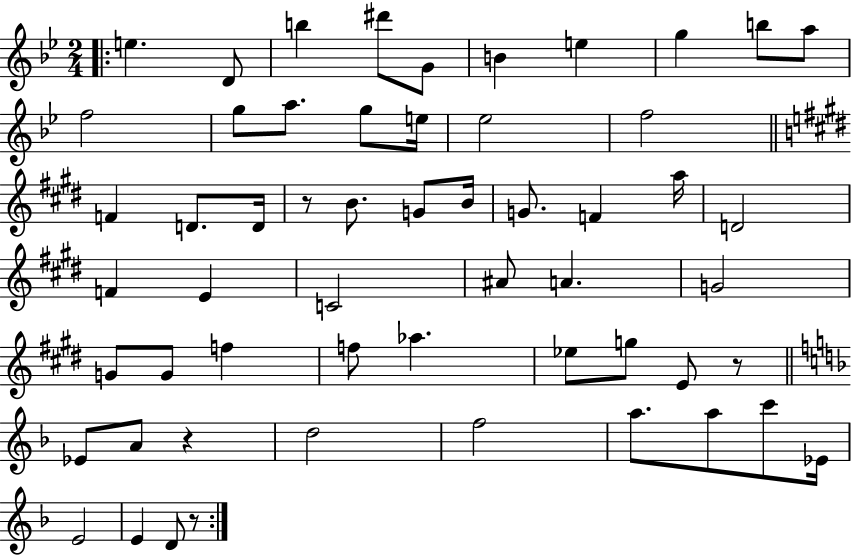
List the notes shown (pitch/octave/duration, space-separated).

E5/q. D4/e B5/q D#6/e G4/e B4/q E5/q G5/q B5/e A5/e F5/h G5/e A5/e. G5/e E5/s Eb5/h F5/h F4/q D4/e. D4/s R/e B4/e. G4/e B4/s G4/e. F4/q A5/s D4/h F4/q E4/q C4/h A#4/e A4/q. G4/h G4/e G4/e F5/q F5/e Ab5/q. Eb5/e G5/e E4/e R/e Eb4/e A4/e R/q D5/h F5/h A5/e. A5/e C6/e Eb4/s E4/h E4/q D4/e R/e